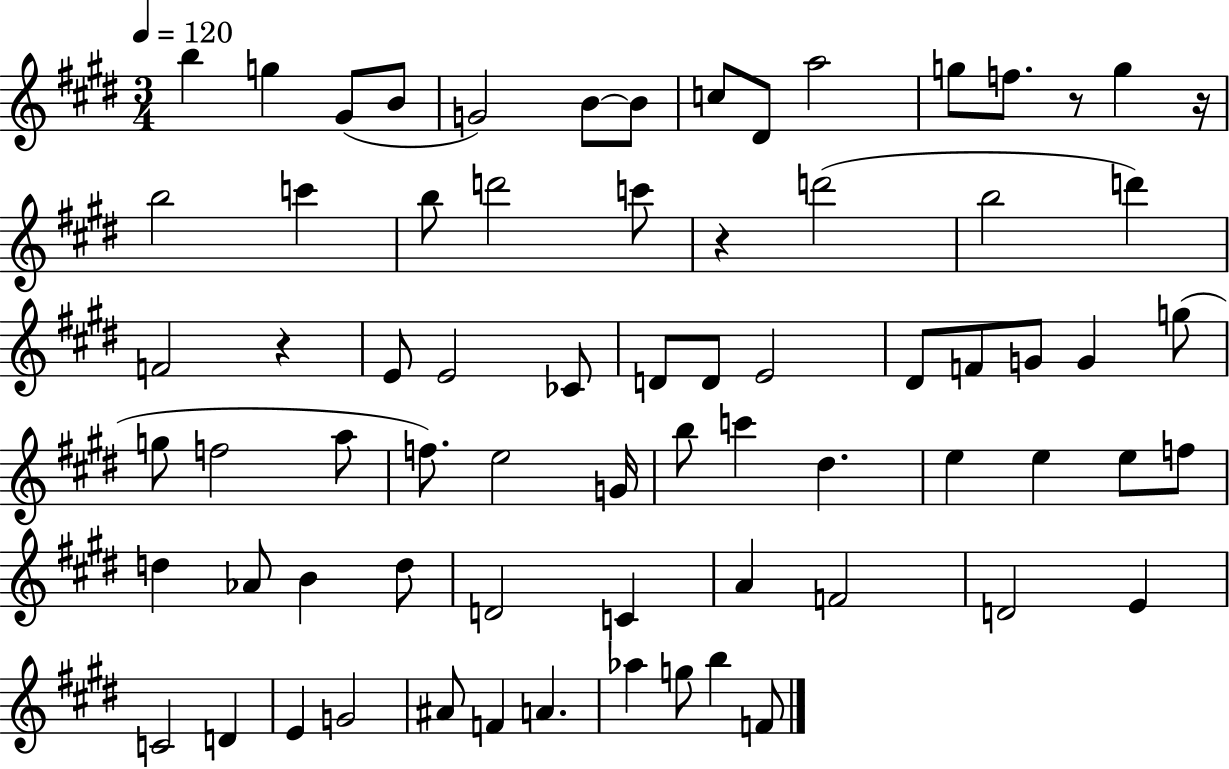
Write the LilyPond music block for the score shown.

{
  \clef treble
  \numericTimeSignature
  \time 3/4
  \key e \major
  \tempo 4 = 120
  b''4 g''4 gis'8( b'8 | g'2) b'8~ b'8 | c''8 dis'8 a''2 | g''8 f''8. r8 g''4 r16 | \break b''2 c'''4 | b''8 d'''2 c'''8 | r4 d'''2( | b''2 d'''4) | \break f'2 r4 | e'8 e'2 ces'8 | d'8 d'8 e'2 | dis'8 f'8 g'8 g'4 g''8( | \break g''8 f''2 a''8 | f''8.) e''2 g'16 | b''8 c'''4 dis''4. | e''4 e''4 e''8 f''8 | \break d''4 aes'8 b'4 d''8 | d'2 c'4 | a'4 f'2 | d'2 e'4 | \break c'2 d'4 | e'4 g'2 | ais'8 f'4 a'4. | aes''4 g''8 b''4 f'8 | \break \bar "|."
}